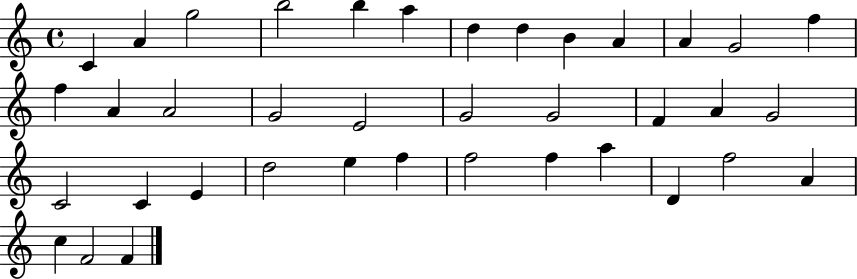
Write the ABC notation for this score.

X:1
T:
M:C
L:1/8
K:C
C2 A2 g4 | b4 b2 a2 | d2 d2 B2 A2 | A2 G4 f2 |
f2 A2 A4 | G4 E4 | G4 G4 | F2 A2 G4 |
C4 C2 E2 | d4 e2 f2 | f4 f2 a2 | D2 f4 A2 |
c2 F4 F2 |]